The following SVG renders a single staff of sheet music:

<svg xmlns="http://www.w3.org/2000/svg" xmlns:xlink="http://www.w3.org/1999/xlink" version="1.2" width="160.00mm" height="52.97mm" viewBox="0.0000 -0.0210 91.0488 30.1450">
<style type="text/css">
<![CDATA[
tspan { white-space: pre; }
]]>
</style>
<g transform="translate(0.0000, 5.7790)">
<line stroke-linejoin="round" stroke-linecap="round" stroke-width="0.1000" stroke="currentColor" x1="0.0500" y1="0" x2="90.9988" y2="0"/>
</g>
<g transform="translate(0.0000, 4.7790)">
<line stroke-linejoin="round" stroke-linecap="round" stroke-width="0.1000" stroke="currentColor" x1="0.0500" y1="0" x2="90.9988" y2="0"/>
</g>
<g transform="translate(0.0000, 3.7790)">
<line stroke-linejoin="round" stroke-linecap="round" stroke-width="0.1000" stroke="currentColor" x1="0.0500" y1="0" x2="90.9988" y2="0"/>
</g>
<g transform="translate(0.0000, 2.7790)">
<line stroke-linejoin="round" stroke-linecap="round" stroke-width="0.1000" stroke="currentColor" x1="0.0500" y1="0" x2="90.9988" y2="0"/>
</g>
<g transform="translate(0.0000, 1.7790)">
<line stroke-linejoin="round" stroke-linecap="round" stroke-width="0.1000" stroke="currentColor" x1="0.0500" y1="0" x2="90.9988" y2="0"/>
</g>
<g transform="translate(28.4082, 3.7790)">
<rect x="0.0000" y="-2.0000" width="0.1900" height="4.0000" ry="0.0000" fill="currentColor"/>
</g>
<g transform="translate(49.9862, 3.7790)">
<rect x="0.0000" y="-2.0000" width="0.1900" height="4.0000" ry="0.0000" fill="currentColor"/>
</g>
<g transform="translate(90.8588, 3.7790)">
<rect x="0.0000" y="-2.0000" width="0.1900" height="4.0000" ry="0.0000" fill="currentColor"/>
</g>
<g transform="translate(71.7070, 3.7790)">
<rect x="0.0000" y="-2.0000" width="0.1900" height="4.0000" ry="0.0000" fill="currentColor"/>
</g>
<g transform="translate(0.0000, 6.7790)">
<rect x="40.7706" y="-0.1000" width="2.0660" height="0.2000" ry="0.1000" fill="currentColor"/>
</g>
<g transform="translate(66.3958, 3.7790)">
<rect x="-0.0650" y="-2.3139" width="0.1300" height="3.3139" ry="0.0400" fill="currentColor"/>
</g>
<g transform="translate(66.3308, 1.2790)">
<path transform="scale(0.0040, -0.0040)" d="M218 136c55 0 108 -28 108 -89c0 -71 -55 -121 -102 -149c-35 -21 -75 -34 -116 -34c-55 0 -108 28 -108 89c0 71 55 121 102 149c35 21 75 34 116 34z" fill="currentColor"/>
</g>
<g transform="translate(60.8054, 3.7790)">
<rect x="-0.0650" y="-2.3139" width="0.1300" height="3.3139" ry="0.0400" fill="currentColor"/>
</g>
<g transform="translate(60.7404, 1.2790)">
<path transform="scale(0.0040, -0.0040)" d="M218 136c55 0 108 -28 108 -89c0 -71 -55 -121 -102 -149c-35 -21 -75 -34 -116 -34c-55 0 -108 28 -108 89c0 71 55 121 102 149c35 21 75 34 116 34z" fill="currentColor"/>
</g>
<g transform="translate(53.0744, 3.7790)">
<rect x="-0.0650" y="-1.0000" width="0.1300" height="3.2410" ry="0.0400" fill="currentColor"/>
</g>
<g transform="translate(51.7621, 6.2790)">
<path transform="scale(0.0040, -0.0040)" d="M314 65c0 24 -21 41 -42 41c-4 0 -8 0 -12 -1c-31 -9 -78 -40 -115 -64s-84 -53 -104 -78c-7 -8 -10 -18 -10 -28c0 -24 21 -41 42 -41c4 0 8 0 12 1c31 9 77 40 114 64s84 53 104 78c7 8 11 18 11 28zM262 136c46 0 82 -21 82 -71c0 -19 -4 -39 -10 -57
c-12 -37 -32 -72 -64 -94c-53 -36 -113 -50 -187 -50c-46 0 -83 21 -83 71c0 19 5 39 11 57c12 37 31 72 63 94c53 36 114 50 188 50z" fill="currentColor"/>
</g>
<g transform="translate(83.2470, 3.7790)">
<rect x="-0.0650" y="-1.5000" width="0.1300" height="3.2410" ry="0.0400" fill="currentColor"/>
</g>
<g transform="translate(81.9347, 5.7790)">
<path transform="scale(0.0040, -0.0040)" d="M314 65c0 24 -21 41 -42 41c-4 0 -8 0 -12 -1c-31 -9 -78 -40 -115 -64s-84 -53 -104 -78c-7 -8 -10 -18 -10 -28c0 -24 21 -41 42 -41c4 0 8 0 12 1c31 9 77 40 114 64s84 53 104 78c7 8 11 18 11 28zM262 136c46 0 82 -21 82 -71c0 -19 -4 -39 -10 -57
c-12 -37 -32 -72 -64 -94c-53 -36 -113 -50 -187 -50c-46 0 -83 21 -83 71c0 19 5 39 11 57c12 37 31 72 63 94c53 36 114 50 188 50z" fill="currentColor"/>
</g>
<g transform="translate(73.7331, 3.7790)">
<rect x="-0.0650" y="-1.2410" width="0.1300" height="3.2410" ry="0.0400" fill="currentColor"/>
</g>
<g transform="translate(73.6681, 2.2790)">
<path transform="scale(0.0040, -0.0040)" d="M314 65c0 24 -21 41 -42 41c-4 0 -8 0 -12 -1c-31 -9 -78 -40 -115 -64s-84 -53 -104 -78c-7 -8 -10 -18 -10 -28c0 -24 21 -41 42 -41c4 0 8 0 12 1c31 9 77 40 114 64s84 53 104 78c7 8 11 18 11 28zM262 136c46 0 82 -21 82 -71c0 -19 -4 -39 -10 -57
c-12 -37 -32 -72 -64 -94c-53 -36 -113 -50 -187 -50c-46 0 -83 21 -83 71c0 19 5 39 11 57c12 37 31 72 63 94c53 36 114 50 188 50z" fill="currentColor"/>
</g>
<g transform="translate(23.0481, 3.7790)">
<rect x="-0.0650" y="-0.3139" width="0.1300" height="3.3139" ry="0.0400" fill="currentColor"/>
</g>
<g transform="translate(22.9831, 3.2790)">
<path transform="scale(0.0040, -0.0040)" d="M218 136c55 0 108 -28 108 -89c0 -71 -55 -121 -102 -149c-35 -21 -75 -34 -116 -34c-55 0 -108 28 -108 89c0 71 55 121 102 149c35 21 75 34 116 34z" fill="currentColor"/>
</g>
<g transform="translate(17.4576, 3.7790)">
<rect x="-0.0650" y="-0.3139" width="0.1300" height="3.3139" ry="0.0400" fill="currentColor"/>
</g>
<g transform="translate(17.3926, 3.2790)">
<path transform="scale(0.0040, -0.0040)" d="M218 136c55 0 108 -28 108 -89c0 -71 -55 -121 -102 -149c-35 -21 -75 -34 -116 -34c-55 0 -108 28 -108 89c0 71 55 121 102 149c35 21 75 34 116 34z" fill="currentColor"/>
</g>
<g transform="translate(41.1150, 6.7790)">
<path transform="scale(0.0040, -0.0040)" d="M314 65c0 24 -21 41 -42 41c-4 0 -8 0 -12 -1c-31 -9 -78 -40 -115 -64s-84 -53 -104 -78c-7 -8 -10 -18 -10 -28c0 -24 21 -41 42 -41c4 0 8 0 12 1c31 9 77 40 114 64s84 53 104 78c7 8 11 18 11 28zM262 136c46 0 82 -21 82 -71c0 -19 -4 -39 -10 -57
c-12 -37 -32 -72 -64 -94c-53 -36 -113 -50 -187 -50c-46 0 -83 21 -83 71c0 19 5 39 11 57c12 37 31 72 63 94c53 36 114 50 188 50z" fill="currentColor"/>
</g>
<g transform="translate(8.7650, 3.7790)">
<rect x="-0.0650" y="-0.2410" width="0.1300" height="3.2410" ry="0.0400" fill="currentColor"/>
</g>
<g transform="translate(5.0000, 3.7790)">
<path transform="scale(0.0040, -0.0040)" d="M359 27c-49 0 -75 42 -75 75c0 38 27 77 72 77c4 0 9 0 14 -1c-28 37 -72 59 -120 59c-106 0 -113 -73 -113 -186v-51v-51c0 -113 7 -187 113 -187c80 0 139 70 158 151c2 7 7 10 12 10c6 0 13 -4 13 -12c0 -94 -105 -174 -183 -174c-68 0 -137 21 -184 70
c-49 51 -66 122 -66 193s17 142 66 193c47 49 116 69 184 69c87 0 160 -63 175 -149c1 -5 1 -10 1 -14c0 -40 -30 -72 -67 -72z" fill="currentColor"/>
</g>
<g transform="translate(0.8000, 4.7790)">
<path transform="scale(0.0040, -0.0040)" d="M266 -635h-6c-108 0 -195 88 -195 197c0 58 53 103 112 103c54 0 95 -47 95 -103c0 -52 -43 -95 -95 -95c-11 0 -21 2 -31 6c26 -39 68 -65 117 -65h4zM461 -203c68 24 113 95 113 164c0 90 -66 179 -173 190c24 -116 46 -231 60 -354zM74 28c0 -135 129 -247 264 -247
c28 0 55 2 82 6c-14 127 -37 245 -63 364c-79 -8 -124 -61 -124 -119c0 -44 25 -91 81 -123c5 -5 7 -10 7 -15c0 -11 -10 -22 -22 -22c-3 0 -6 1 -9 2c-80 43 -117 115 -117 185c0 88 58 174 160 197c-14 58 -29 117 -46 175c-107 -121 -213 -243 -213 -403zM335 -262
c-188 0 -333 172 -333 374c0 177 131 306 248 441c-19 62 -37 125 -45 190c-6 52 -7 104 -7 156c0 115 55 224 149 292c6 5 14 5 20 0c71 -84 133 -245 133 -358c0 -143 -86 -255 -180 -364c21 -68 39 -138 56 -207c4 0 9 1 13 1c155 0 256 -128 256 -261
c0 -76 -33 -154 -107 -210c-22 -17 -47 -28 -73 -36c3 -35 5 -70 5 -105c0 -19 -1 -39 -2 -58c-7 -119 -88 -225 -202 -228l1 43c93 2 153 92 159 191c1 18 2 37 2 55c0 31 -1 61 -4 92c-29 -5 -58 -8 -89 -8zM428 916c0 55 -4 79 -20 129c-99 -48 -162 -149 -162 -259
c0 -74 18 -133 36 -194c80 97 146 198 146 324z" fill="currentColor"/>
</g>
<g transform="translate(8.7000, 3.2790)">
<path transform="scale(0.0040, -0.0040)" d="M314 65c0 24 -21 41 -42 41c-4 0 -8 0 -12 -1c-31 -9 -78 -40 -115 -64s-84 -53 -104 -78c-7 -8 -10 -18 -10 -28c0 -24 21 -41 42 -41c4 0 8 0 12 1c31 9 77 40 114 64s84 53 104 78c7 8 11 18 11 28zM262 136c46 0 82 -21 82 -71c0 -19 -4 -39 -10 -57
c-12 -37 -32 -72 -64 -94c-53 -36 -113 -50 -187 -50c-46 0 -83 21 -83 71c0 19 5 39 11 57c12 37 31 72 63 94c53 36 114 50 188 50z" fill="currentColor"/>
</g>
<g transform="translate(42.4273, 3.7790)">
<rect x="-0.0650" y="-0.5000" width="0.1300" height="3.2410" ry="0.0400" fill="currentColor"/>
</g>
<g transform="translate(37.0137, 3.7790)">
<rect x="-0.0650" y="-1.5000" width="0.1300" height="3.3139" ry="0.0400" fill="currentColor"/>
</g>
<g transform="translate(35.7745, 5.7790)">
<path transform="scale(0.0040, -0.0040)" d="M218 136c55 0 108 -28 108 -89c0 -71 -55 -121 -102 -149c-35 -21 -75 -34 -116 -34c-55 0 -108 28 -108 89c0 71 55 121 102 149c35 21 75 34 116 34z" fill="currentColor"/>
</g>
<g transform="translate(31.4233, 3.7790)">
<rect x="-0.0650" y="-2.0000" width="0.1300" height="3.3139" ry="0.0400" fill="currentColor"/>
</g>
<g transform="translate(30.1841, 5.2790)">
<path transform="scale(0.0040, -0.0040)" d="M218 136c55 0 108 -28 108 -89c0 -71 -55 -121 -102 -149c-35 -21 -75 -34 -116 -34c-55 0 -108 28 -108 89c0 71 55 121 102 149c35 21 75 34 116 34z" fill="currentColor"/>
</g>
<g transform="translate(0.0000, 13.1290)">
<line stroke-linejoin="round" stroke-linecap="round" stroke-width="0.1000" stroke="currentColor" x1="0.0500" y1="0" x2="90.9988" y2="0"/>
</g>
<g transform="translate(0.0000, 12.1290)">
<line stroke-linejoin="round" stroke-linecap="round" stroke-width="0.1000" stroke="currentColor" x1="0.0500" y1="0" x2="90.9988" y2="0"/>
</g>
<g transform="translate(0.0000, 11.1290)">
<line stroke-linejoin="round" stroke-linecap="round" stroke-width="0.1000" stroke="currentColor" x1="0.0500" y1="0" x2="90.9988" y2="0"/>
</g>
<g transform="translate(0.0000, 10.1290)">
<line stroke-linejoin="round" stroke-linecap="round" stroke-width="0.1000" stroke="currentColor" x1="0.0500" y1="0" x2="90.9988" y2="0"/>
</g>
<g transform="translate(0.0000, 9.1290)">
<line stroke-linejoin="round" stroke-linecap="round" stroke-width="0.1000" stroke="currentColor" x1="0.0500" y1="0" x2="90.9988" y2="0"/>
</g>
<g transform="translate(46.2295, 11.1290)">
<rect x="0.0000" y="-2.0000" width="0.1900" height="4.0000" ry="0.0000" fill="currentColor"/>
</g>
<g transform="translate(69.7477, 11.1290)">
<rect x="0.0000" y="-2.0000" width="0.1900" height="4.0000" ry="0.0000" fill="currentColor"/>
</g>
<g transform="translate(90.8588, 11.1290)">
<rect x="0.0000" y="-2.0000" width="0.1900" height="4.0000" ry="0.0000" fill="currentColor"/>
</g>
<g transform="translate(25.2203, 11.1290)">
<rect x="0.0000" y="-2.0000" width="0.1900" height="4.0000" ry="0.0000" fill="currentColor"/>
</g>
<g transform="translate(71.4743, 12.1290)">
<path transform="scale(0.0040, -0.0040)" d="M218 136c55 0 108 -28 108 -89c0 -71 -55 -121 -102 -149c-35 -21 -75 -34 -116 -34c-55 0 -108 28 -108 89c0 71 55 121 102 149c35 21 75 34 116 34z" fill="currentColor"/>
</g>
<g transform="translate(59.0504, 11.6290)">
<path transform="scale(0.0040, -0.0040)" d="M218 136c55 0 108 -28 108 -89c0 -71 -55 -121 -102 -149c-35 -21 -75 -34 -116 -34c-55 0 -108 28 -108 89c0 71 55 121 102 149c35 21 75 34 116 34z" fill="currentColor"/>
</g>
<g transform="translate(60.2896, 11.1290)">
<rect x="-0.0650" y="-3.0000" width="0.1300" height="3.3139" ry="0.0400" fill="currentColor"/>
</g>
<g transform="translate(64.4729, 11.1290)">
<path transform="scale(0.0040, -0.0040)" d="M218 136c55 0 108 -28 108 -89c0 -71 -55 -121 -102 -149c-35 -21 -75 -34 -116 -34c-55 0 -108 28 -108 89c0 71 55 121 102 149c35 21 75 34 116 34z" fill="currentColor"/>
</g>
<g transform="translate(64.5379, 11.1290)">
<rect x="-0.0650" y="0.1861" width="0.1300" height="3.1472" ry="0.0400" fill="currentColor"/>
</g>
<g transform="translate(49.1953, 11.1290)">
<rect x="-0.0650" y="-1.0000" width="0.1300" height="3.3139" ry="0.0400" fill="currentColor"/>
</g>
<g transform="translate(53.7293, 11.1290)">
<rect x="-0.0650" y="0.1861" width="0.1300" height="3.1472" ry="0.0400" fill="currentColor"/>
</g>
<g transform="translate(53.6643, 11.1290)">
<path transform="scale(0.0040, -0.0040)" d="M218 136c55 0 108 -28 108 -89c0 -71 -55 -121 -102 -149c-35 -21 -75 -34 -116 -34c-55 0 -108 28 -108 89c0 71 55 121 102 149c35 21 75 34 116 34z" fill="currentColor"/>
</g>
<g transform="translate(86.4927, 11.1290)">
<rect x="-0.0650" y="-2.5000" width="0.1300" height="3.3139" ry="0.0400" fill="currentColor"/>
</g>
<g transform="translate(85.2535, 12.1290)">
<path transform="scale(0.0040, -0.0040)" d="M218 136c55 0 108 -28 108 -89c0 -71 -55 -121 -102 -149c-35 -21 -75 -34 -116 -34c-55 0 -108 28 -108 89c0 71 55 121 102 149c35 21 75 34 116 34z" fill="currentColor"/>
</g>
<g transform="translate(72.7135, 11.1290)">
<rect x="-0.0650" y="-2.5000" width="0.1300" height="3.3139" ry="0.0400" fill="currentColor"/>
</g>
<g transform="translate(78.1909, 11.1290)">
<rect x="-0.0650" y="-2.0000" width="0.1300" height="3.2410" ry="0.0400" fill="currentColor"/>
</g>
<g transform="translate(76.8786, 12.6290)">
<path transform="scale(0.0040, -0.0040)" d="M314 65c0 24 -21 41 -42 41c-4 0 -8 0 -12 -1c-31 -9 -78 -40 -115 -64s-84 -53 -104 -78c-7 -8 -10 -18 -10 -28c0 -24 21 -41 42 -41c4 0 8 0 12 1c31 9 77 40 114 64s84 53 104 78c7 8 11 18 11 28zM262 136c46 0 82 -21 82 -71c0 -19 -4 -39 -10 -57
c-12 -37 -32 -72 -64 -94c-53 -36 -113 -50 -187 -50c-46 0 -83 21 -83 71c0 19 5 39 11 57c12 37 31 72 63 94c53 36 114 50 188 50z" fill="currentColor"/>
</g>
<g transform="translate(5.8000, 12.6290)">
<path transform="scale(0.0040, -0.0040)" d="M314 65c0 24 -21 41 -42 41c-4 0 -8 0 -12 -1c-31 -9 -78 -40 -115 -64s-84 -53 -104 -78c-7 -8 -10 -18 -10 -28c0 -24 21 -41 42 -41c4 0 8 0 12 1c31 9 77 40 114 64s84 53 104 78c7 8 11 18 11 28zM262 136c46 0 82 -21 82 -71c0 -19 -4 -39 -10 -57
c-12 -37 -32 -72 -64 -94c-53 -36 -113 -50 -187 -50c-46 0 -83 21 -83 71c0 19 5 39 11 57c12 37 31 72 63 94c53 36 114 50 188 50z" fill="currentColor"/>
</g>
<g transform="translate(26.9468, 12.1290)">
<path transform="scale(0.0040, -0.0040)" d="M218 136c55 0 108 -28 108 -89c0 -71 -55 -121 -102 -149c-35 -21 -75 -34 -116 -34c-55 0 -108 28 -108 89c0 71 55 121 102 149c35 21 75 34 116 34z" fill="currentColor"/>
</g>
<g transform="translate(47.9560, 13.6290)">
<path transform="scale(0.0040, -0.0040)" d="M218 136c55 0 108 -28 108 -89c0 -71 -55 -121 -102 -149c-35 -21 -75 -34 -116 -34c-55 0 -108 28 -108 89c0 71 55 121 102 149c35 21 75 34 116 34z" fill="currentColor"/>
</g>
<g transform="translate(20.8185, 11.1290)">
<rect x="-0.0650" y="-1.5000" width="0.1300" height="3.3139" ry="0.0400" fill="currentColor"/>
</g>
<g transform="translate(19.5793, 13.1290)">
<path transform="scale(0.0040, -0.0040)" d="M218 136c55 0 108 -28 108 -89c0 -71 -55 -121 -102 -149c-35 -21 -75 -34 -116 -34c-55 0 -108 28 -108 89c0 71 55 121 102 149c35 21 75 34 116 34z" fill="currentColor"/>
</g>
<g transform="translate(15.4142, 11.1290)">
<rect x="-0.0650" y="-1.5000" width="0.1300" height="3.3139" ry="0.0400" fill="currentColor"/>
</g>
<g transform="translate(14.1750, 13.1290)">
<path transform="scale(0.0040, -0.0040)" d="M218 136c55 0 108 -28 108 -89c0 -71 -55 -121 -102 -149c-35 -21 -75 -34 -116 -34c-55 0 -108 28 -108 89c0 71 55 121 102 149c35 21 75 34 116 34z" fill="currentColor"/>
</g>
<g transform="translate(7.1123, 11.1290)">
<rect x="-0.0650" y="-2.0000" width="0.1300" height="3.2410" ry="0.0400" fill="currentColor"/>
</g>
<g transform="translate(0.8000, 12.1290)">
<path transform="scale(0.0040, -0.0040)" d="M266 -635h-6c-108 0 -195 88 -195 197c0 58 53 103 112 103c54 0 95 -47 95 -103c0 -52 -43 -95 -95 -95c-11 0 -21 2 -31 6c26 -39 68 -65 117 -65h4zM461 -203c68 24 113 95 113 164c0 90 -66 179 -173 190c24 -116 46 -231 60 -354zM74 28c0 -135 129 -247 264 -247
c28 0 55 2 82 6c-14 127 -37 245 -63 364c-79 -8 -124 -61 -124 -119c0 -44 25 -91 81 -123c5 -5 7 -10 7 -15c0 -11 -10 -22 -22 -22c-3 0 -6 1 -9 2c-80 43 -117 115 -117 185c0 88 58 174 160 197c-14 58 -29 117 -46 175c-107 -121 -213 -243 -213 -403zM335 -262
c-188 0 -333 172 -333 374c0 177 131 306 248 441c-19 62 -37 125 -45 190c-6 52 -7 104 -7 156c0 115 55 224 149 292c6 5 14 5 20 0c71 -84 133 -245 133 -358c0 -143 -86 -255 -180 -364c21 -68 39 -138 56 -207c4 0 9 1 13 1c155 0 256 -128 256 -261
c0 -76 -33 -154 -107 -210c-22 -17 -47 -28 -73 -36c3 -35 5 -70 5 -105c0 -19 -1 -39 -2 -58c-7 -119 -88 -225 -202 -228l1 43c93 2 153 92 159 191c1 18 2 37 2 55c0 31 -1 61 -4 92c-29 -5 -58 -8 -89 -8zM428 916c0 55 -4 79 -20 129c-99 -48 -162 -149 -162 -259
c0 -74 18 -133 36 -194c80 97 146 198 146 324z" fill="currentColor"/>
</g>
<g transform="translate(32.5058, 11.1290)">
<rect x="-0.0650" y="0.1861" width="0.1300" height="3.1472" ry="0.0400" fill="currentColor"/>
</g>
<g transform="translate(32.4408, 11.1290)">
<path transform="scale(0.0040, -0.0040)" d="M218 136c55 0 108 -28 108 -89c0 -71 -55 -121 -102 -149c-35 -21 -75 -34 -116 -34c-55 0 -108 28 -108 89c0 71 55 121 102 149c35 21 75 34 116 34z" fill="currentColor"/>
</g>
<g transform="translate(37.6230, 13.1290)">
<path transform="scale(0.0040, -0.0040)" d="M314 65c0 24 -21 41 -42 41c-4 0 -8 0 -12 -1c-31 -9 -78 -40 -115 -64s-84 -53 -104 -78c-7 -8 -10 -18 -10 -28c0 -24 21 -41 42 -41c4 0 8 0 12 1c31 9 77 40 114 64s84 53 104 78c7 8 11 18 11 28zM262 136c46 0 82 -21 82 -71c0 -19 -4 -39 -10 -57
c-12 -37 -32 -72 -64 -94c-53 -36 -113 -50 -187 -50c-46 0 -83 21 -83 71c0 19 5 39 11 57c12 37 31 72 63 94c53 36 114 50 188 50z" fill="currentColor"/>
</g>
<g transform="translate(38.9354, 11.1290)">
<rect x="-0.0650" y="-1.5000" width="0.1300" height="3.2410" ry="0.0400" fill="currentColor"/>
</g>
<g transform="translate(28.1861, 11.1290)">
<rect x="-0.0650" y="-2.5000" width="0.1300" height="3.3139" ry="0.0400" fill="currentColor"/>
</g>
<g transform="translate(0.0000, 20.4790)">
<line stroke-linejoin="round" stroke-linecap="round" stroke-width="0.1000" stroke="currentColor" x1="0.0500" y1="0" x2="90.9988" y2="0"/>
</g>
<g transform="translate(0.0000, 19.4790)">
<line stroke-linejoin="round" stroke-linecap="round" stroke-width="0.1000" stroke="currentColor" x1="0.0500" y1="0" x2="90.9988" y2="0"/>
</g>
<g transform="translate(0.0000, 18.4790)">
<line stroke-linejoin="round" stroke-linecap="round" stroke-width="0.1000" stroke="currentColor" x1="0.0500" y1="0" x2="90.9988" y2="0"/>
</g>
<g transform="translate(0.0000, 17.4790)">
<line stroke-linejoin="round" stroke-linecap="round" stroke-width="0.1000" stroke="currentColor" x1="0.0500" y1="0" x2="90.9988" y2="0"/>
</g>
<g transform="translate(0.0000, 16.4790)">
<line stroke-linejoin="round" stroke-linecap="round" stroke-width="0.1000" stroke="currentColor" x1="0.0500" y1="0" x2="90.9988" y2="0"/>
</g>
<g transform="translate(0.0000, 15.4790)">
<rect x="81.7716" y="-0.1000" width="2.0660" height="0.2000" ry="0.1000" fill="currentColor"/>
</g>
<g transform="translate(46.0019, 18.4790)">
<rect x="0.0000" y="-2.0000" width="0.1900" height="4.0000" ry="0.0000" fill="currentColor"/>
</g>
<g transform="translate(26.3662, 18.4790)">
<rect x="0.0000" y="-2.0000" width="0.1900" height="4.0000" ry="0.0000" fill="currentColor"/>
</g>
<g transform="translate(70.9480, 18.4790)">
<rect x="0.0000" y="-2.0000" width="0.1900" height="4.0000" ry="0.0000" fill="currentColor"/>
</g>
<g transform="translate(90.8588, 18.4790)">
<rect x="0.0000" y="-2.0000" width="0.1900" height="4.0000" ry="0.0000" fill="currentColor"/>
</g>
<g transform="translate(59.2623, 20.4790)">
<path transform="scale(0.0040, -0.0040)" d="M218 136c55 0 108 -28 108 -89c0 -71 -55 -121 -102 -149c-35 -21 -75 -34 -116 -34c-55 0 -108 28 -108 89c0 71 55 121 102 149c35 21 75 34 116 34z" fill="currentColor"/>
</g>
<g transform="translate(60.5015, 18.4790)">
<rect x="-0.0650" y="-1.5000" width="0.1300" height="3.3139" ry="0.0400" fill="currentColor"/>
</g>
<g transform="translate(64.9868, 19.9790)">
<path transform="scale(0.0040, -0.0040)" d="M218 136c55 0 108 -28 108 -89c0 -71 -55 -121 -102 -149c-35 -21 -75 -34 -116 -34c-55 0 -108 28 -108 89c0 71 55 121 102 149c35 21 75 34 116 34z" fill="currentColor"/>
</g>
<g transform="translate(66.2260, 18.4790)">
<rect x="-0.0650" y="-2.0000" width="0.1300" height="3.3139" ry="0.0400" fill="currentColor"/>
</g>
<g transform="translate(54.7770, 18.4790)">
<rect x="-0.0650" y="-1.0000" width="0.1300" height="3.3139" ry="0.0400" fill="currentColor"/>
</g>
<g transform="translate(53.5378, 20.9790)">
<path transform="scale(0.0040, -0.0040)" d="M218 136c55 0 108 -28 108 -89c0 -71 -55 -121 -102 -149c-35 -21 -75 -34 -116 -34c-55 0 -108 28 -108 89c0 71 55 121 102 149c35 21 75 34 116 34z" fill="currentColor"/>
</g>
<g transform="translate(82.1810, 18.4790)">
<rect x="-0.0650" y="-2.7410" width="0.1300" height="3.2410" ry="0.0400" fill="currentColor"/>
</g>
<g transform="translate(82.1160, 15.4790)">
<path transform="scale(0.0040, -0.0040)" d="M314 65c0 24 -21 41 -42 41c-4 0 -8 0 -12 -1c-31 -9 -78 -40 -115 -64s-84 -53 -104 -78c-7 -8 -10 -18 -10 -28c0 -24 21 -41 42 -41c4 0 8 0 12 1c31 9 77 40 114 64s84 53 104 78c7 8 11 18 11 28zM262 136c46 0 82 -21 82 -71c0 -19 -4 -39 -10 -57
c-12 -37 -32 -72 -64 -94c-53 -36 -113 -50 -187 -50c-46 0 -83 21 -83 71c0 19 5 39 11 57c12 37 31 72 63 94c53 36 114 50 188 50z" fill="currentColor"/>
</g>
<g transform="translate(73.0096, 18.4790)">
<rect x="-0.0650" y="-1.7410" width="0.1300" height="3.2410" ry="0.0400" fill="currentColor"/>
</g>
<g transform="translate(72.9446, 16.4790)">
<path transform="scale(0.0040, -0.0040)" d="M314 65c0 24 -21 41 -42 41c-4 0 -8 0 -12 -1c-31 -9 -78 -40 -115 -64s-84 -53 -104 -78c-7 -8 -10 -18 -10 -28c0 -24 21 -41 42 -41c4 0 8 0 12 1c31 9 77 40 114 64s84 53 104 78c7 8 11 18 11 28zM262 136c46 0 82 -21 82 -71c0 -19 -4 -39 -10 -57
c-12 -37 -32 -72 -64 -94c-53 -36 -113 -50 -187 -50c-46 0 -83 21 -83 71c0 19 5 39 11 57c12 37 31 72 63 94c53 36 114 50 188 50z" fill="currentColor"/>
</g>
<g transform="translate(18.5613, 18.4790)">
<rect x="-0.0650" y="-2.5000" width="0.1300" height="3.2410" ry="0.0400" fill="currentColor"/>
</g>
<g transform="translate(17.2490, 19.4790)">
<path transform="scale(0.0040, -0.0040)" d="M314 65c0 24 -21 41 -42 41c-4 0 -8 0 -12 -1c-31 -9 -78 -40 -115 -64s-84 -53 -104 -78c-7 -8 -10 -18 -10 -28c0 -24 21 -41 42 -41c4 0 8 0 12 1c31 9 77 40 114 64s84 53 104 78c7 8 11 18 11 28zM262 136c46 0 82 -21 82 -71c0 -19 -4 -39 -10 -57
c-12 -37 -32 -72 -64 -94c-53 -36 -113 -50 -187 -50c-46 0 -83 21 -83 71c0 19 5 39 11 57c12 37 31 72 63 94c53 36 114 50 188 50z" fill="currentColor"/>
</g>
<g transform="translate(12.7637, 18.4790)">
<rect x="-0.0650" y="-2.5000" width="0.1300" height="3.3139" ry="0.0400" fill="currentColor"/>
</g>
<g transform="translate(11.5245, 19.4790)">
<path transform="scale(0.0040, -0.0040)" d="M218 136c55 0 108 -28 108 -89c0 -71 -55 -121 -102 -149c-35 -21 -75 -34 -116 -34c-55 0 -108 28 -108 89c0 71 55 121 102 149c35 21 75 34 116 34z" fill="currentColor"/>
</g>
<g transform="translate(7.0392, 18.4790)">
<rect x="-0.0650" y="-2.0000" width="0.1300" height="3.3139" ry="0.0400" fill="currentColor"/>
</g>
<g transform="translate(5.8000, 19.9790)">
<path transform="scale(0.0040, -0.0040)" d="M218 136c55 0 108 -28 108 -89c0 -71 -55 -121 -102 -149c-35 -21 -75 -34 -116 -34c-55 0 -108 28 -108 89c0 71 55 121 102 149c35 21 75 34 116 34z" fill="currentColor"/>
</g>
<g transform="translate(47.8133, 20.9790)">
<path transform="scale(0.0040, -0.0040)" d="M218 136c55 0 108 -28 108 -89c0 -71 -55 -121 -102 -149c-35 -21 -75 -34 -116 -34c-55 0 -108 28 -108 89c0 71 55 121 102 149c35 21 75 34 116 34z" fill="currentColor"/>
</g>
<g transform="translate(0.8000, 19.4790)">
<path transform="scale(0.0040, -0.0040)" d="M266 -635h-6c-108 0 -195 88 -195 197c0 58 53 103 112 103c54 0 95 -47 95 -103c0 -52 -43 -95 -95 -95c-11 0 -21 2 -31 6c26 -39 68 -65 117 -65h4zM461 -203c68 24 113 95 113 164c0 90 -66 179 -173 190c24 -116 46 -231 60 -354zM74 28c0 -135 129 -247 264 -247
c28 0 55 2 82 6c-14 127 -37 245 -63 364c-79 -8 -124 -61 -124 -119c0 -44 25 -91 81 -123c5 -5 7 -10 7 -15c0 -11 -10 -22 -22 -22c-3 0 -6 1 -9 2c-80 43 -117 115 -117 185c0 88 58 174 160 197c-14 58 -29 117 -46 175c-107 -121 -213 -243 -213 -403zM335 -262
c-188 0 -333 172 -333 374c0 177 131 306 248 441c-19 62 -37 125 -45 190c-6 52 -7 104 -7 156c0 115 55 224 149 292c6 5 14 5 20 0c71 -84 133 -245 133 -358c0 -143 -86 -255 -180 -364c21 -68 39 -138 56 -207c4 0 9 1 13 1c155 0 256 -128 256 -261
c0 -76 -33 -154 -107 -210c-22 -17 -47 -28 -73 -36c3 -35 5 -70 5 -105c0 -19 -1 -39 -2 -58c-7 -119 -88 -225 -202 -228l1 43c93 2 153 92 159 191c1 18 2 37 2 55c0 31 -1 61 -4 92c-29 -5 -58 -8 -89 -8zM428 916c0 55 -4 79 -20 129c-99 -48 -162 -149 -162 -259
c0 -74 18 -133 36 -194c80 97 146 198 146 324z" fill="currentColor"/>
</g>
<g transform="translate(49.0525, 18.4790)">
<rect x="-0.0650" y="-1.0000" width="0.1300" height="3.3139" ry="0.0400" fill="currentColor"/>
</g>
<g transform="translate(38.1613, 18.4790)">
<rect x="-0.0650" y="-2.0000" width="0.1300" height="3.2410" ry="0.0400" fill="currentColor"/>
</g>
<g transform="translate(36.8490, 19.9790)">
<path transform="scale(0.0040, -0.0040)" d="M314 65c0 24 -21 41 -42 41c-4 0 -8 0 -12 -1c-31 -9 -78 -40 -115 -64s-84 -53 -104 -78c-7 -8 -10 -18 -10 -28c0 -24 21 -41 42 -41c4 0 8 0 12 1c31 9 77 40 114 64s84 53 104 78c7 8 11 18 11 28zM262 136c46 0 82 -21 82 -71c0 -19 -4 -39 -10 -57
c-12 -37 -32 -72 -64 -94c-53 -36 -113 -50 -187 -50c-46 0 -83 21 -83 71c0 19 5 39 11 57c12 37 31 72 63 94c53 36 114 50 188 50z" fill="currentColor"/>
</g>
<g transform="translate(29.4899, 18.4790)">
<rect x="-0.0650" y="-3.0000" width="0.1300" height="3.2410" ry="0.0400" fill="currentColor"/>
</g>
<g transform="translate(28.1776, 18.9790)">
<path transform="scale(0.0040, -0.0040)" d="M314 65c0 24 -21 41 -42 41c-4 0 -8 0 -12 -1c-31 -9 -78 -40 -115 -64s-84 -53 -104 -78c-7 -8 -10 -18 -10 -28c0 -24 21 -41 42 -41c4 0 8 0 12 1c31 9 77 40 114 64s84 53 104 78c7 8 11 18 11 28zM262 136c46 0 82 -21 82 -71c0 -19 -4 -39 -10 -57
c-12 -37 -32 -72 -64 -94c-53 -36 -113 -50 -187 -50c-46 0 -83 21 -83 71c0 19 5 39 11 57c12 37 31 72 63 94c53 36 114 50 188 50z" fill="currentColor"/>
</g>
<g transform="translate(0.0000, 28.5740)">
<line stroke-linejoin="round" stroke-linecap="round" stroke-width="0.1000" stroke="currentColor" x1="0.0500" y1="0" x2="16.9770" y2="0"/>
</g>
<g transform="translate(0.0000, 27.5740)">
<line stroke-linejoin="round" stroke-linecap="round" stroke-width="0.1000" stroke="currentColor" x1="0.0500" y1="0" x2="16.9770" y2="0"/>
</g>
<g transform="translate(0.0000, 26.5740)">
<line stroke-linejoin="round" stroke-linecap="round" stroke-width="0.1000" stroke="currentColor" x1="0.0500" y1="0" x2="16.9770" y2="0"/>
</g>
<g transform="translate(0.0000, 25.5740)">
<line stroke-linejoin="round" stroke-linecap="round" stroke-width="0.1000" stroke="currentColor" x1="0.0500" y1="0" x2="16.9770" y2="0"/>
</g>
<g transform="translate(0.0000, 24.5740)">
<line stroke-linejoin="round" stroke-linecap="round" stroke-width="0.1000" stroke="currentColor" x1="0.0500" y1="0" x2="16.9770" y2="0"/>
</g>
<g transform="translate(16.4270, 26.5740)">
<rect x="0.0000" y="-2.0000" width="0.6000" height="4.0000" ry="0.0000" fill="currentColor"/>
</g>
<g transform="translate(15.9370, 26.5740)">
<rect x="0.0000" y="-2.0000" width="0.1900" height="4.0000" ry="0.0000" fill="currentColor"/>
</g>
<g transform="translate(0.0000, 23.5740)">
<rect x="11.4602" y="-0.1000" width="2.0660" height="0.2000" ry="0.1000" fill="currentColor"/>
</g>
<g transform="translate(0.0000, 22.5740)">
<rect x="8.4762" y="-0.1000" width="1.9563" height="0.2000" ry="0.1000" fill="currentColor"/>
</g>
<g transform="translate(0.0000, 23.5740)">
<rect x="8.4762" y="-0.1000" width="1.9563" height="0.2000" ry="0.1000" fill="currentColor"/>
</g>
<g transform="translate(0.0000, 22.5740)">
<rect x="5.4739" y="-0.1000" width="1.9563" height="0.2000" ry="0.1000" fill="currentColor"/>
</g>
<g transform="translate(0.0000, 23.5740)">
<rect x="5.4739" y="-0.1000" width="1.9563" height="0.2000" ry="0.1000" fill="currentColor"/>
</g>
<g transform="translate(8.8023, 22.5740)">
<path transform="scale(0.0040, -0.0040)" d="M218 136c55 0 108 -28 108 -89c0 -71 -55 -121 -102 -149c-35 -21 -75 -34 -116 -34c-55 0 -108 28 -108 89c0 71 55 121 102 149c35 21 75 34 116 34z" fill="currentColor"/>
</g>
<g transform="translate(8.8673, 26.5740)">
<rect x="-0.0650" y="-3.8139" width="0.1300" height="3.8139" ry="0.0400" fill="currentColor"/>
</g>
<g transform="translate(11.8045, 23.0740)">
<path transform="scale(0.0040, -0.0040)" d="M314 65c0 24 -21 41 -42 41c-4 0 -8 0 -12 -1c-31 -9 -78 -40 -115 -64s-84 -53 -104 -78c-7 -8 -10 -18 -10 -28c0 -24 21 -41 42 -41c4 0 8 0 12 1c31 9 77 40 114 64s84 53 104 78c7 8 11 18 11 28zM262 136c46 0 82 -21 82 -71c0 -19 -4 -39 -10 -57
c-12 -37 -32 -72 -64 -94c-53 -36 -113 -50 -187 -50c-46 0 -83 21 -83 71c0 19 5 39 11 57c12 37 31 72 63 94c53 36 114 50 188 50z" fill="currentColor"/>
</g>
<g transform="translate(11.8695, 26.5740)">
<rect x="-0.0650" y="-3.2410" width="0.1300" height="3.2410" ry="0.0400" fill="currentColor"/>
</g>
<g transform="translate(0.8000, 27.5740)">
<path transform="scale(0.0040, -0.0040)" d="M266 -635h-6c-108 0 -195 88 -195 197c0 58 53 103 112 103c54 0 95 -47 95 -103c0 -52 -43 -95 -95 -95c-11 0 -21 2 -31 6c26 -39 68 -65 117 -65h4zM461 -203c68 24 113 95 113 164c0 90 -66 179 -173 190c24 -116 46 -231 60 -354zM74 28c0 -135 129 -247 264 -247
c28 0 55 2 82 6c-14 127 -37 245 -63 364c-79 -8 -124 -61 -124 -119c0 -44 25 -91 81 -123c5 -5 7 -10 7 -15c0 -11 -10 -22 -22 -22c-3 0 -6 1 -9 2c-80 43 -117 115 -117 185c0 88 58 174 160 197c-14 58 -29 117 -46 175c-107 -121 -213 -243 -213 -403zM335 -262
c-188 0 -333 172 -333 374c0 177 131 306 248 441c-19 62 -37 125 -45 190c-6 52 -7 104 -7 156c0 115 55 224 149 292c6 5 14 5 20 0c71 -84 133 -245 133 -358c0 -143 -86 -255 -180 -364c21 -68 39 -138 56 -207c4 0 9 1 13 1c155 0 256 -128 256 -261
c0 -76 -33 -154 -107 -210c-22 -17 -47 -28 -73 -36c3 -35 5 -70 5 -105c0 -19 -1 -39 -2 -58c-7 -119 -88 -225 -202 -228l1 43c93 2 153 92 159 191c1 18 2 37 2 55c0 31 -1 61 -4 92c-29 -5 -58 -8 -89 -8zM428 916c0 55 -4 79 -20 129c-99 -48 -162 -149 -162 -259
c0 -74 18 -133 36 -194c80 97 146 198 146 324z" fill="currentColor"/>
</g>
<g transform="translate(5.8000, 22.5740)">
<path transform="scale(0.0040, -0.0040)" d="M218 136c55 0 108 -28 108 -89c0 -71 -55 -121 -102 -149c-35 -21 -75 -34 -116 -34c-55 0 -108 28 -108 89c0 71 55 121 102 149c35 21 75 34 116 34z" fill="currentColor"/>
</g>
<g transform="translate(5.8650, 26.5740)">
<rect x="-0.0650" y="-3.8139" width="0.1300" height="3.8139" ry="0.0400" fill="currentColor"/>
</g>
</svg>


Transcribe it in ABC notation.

X:1
T:
M:C
L:1/8
K:C
c4 c2 c2 | F2 E2 C4 | D4 g2 g2 | e4 E4 |
F4 E2 E2 | G2 B2 E4 | D2 B2 A2 B2 | G2 F4 G2 |
F2 G2 G4 | A4 F4 | D2 D2 E2 F2 | f4 a4 |
c'2 c'2 b4 |]